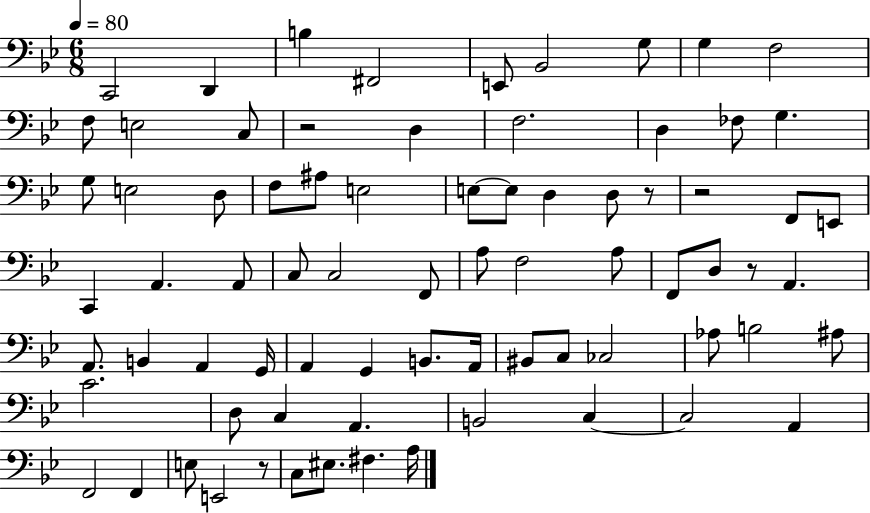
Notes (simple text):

C2/h D2/q B3/q F#2/h E2/e Bb2/h G3/e G3/q F3/h F3/e E3/h C3/e R/h D3/q F3/h. D3/q Fb3/e G3/q. G3/e E3/h D3/e F3/e A#3/e E3/h E3/e E3/e D3/q D3/e R/e R/h F2/e E2/e C2/q A2/q. A2/e C3/e C3/h F2/e A3/e F3/h A3/e F2/e D3/e R/e A2/q. A2/e. B2/q A2/q G2/s A2/q G2/q B2/e. A2/s B#2/e C3/e Cb3/h Ab3/e B3/h A#3/e C4/h. D3/e C3/q A2/q. B2/h C3/q C3/h A2/q F2/h F2/q E3/e E2/h R/e C3/e E#3/e. F#3/q. A3/s